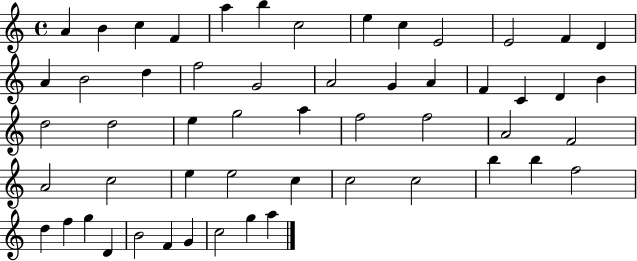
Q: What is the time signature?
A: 4/4